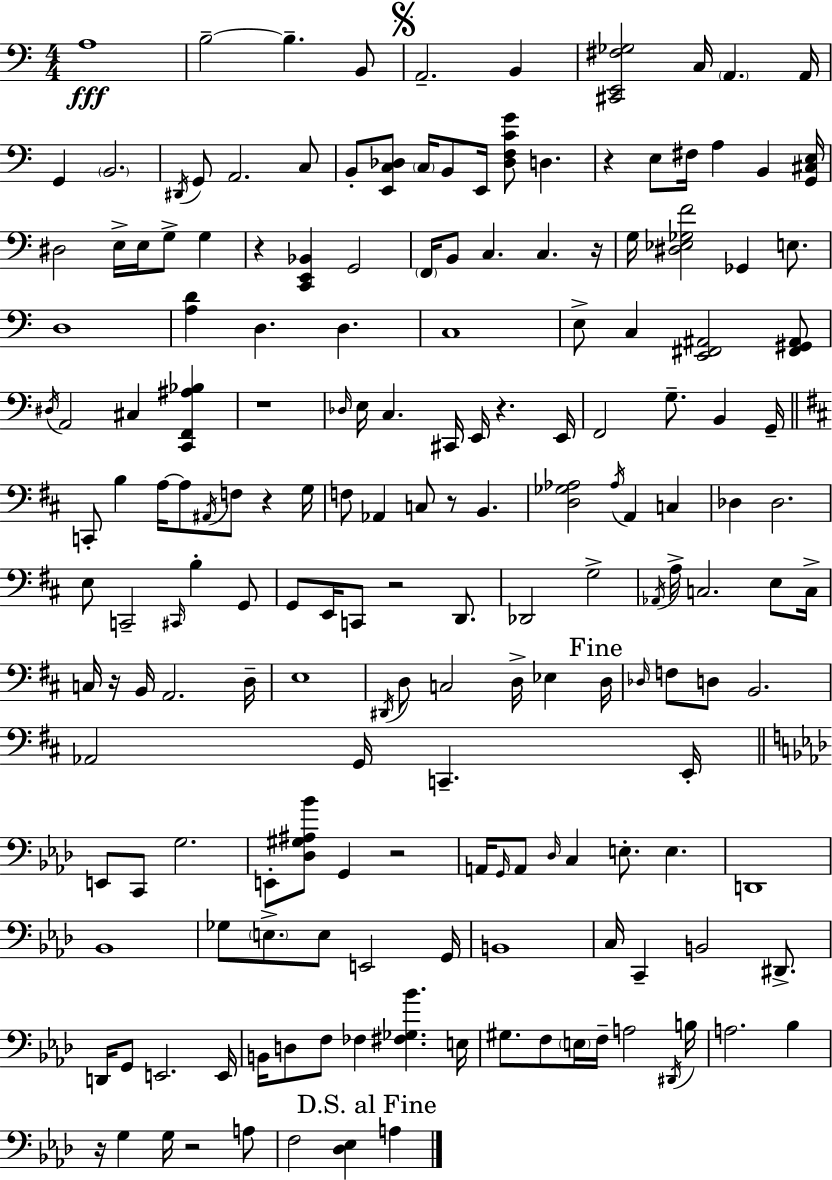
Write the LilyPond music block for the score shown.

{
  \clef bass
  \numericTimeSignature
  \time 4/4
  \key c \major
  a1\fff | b2--~ b4.-- b,8 | \mark \markup { \musicglyph "scripts.segno" } a,2.-- b,4 | <cis, e, fis ges>2 c16 \parenthesize a,4. a,16 | \break g,4 \parenthesize b,2. | \acciaccatura { dis,16 } g,8 a,2. c8 | b,8-. <e, c des>8 \parenthesize c16 b,8 e,16 <des f c' g'>8 d4. | r4 e8 fis16 a4 b,4 <g, cis e>16 | \break dis2 e16-> e16 g8-> g4 | r4 <c, e, bes,>4 g,2 | \parenthesize f,16 b,8 c4. c4. r16 | g16 <dis ees ges f'>2 ges,4 e8. | \break d1 | <a d'>4 d4. d4. | c1 | e8-> c4 <e, fis, ais,>2 <fis, gis, ais,>8 | \break \acciaccatura { dis16 } a,2 cis4 <c, f, ais bes>4 | r1 | \grace { des16 } e16 c4. cis,16 e,16 r4. e,16 | f,2 g8.-- b,4 g,16-- | \break \bar "||" \break \key d \major c,8-. b4 a16~ a8 \acciaccatura { ais,16 } f8 r4 g16 | f8 aes,4 c8 r8 b,4. | <d ges aes>2 \acciaccatura { aes16 } a,4 c4 | des4 des2. | \break e8 c,2-- \grace { cis,16 } b4-. g,8 | g,8 e,16 c,8 r2 d,8. | des,2 g2-> | \acciaccatura { aes,16 } a16-> c2. e8 c16-> | \break c16 r16 b,16 a,2. d16-- | e1 | \acciaccatura { dis,16 } d8 c2 d16-> ees4 d16 | \once \override Score.RehearsalMark.break-visibility = #begin-of-line-invisible \once \override Score.RehearsalMark.self-alignment-X = #RIGHT \mark "Fine" \grace { des16 } f8 d8 b,2. | \break aes,2 g,16 c,4.-- e,16-. | \bar "||" \break \key aes \major e,8 c,8 g2. | e,8-. <des gis ais bes'>8 g,4 r2 | a,16 \grace { g,16 } a,8 \grace { des16 } c4 e8.-. e4. | d,1 | \break bes,1 | ges8 \parenthesize e8.-> e8 e,2 g,16 | b,1 | c16 c,4-- b,2 dis,8.-> | \break d,16 g,8 e,2. e,16 | b,16 d8 f8 fes4 <fis ges bes'>4. e16 | gis8. f8 \parenthesize e16 f16-- a2 \acciaccatura { dis,16 } b16 | a2. bes4 | \break r16 g4 g16 r2 a8 | f2 <des ees>4 a4 | \once \override Score.RehearsalMark.break-visibility = #begin-of-line-invisible \once \override Score.RehearsalMark.self-alignment-X = #RIGHT \mark "D.S. al Fine" \bar "|."
}